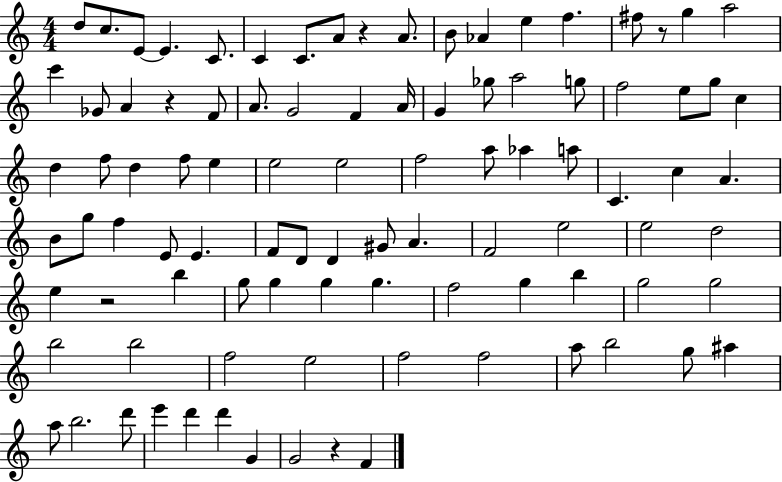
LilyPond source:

{
  \clef treble
  \numericTimeSignature
  \time 4/4
  \key c \major
  d''8 c''8. e'8~ e'4. c'8. | c'4 c'8. a'8 r4 a'8. | b'8 aes'4 e''4 f''4. | fis''8 r8 g''4 a''2 | \break c'''4 ges'8 a'4 r4 f'8 | a'8. g'2 f'4 a'16 | g'4 ges''8 a''2 g''8 | f''2 e''8 g''8 c''4 | \break d''4 f''8 d''4 f''8 e''4 | e''2 e''2 | f''2 a''8 aes''4 a''8 | c'4. c''4 a'4. | \break b'8 g''8 f''4 e'8 e'4. | f'8 d'8 d'4 gis'8 a'4. | f'2 e''2 | e''2 d''2 | \break e''4 r2 b''4 | g''8 g''4 g''4 g''4. | f''2 g''4 b''4 | g''2 g''2 | \break b''2 b''2 | f''2 e''2 | f''2 f''2 | a''8 b''2 g''8 ais''4 | \break a''8 b''2. d'''8 | e'''4 d'''4 d'''4 g'4 | g'2 r4 f'4 | \bar "|."
}